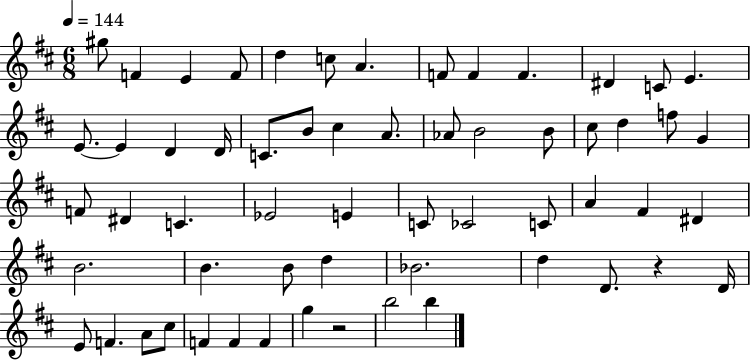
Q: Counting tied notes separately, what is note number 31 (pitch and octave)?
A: C4